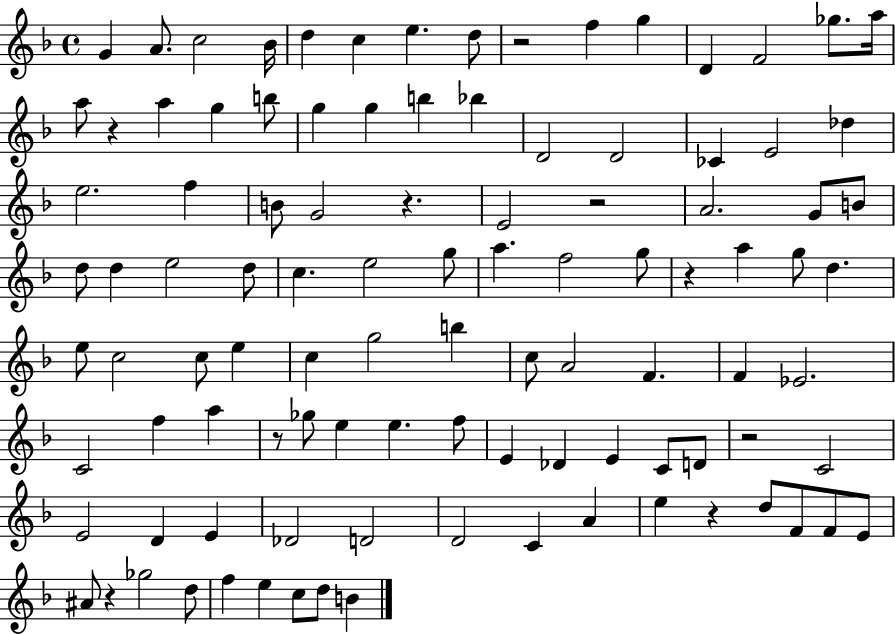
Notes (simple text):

G4/q A4/e. C5/h Bb4/s D5/q C5/q E5/q. D5/e R/h F5/q G5/q D4/q F4/h Gb5/e. A5/s A5/e R/q A5/q G5/q B5/e G5/q G5/q B5/q Bb5/q D4/h D4/h Cb4/q E4/h Db5/q E5/h. F5/q B4/e G4/h R/q. E4/h R/h A4/h. G4/e B4/e D5/e D5/q E5/h D5/e C5/q. E5/h G5/e A5/q. F5/h G5/e R/q A5/q G5/e D5/q. E5/e C5/h C5/e E5/q C5/q G5/h B5/q C5/e A4/h F4/q. F4/q Eb4/h. C4/h F5/q A5/q R/e Gb5/e E5/q E5/q. F5/e E4/q Db4/q E4/q C4/e D4/e R/h C4/h E4/h D4/q E4/q Db4/h D4/h D4/h C4/q A4/q E5/q R/q D5/e F4/e F4/e E4/e A#4/e R/q Gb5/h D5/e F5/q E5/q C5/e D5/e B4/q